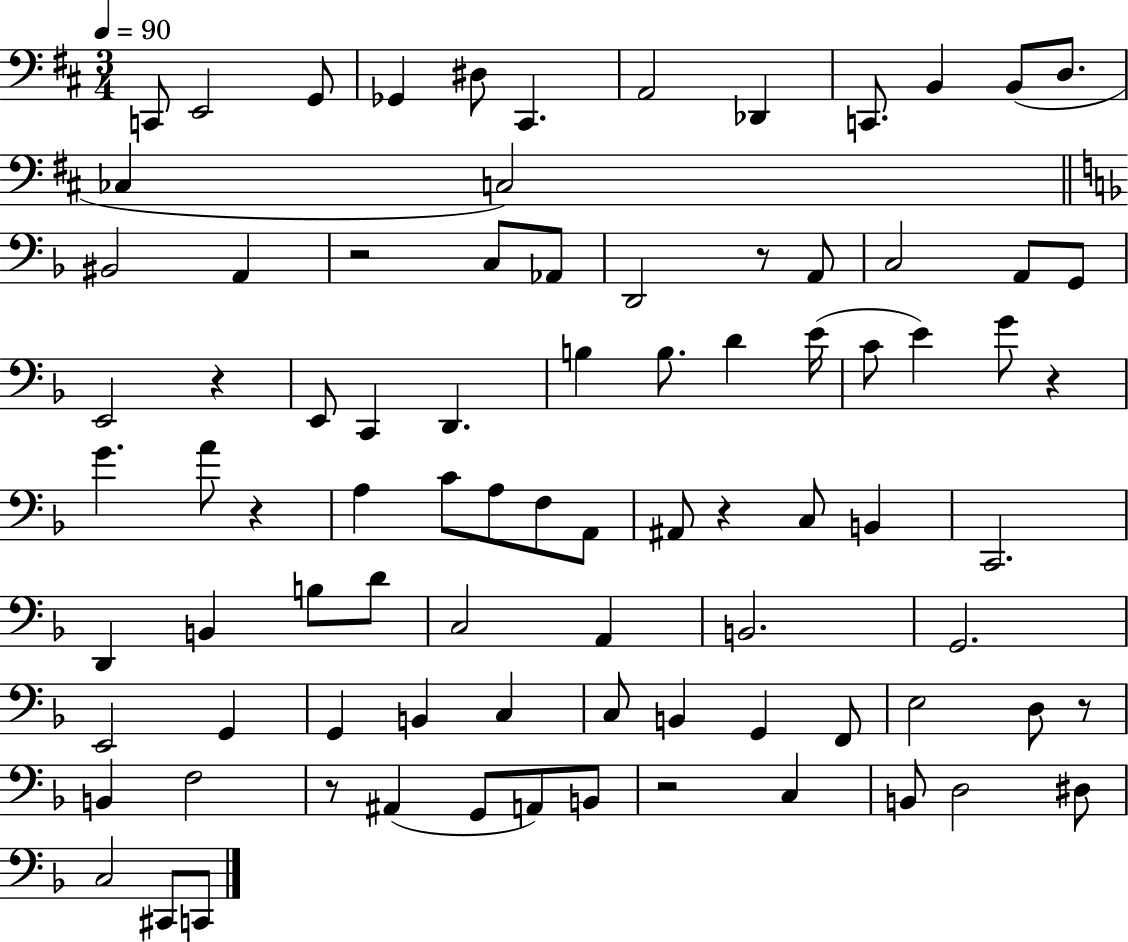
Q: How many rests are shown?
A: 9